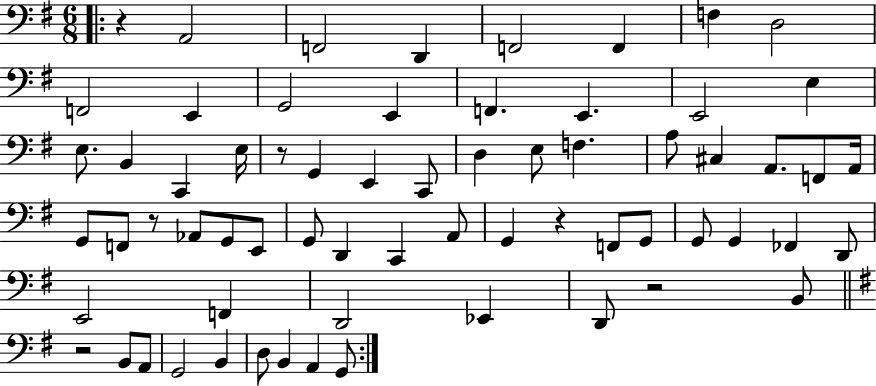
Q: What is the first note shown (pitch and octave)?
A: A2